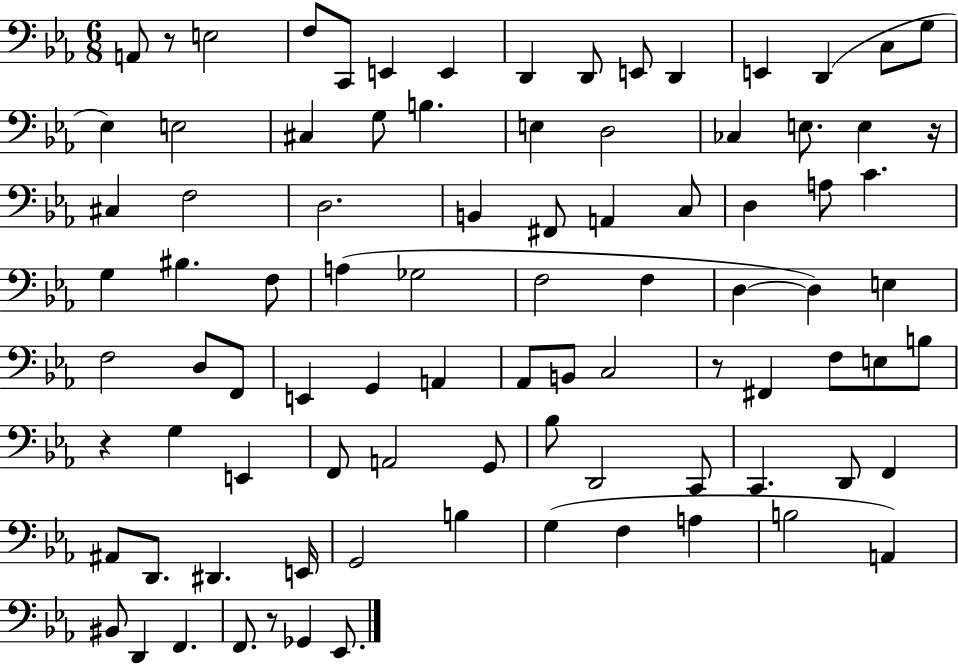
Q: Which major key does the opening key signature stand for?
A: Eb major